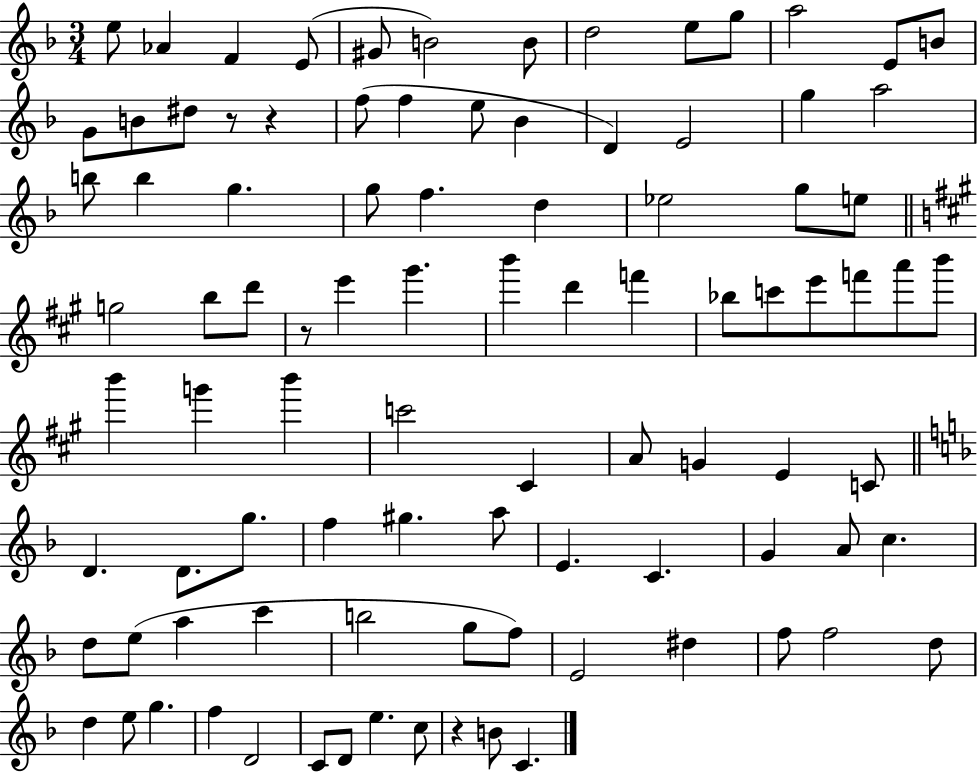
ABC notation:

X:1
T:
M:3/4
L:1/8
K:F
e _A2 F2 (E | ^G =B4) =B | d4 e g | a4 E =B |
G =B ^d z z2 | (f f2 e B2 | D2) E4 | g2 a4 |
=b =b2 g3 | g f3 d2 | _e4 g =e ||
K:A
=g4 b d' | z e'2 g'3 | b'2 d'2 =f'2 | _b =c' e' =f' a' =b' |
b'2 =g'2 b'2 | =c'4 ^C2 | A =G2 E2 =C ||
K:F
D3 D3/2 g3/2 | f2 ^g3 a | E3 C3 | G2 A c3 |
d (e a2 c'2 | =b4 g f) | E4 ^d2 | f f4 d |
d2 e g3 | f2 D4 | C D e3 c | z2 =B C3 |]